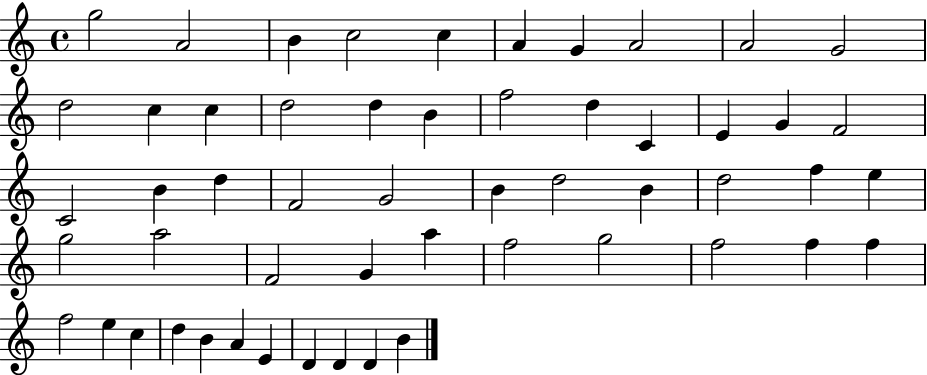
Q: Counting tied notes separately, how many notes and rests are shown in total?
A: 54